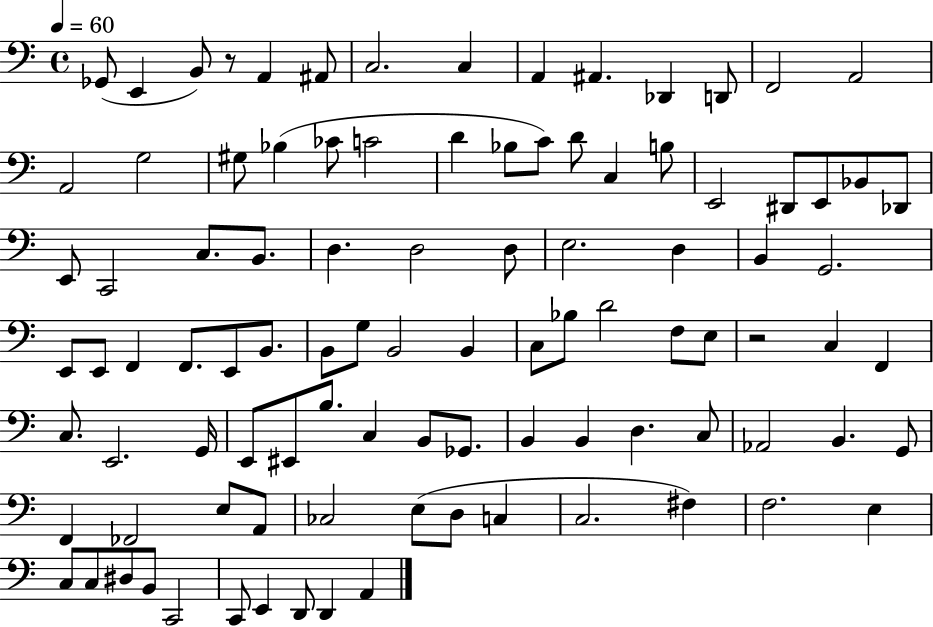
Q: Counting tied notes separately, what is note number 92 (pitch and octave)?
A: C2